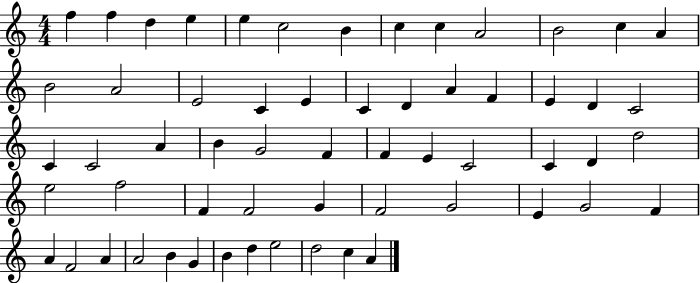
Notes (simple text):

F5/q F5/q D5/q E5/q E5/q C5/h B4/q C5/q C5/q A4/h B4/h C5/q A4/q B4/h A4/h E4/h C4/q E4/q C4/q D4/q A4/q F4/q E4/q D4/q C4/h C4/q C4/h A4/q B4/q G4/h F4/q F4/q E4/q C4/h C4/q D4/q D5/h E5/h F5/h F4/q F4/h G4/q F4/h G4/h E4/q G4/h F4/q A4/q F4/h A4/q A4/h B4/q G4/q B4/q D5/q E5/h D5/h C5/q A4/q